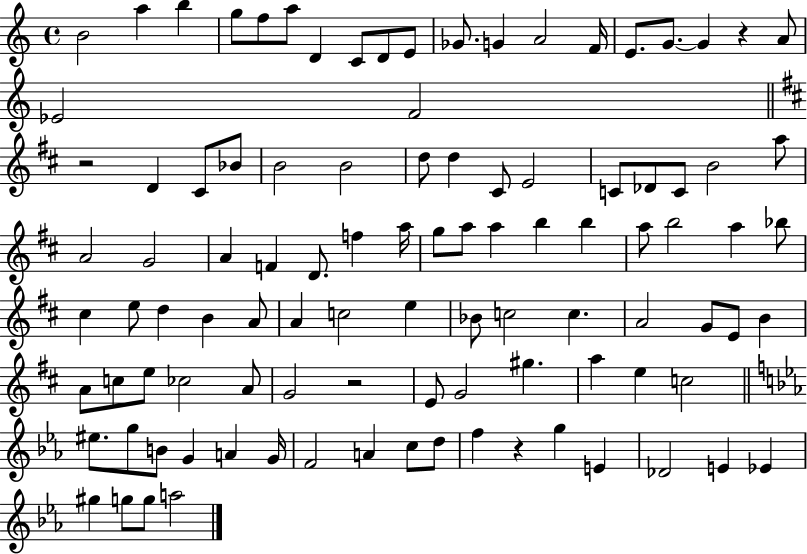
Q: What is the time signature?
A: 4/4